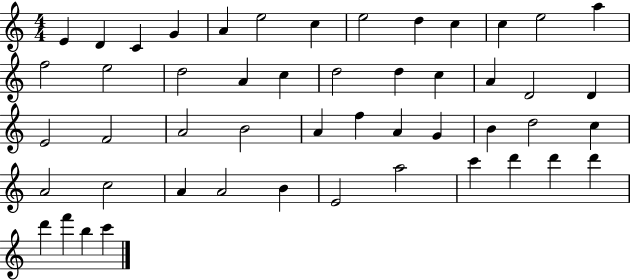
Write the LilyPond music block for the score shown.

{
  \clef treble
  \numericTimeSignature
  \time 4/4
  \key c \major
  e'4 d'4 c'4 g'4 | a'4 e''2 c''4 | e''2 d''4 c''4 | c''4 e''2 a''4 | \break f''2 e''2 | d''2 a'4 c''4 | d''2 d''4 c''4 | a'4 d'2 d'4 | \break e'2 f'2 | a'2 b'2 | a'4 f''4 a'4 g'4 | b'4 d''2 c''4 | \break a'2 c''2 | a'4 a'2 b'4 | e'2 a''2 | c'''4 d'''4 d'''4 d'''4 | \break d'''4 f'''4 b''4 c'''4 | \bar "|."
}